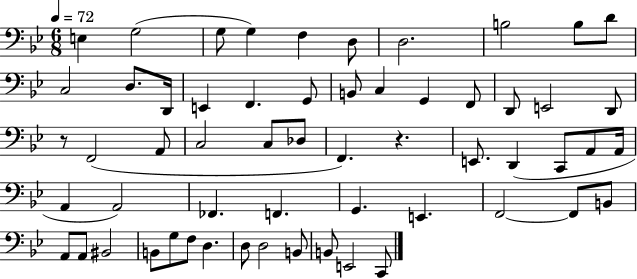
{
  \clef bass
  \numericTimeSignature
  \time 6/8
  \key bes \major
  \tempo 4 = 72
  e4 g2( | g8 g4) f4 d8 | d2. | b2 b8 d'8 | \break c2 d8. d,16 | e,4 f,4. g,8 | b,8 c4 g,4 f,8 | d,8 e,2 d,8 | \break r8 f,2( a,8 | c2 c8 des8 | f,4.) r4. | e,8. d,4( c,8 a,8 a,16 | \break a,4 a,2) | fes,4. f,4. | g,4. e,4. | f,2~ f,8 b,8 | \break a,8 a,8 bis,2 | b,8 g8 f8 d4. | d8 d2 b,8 | b,8 e,2 c,8 | \break \bar "|."
}